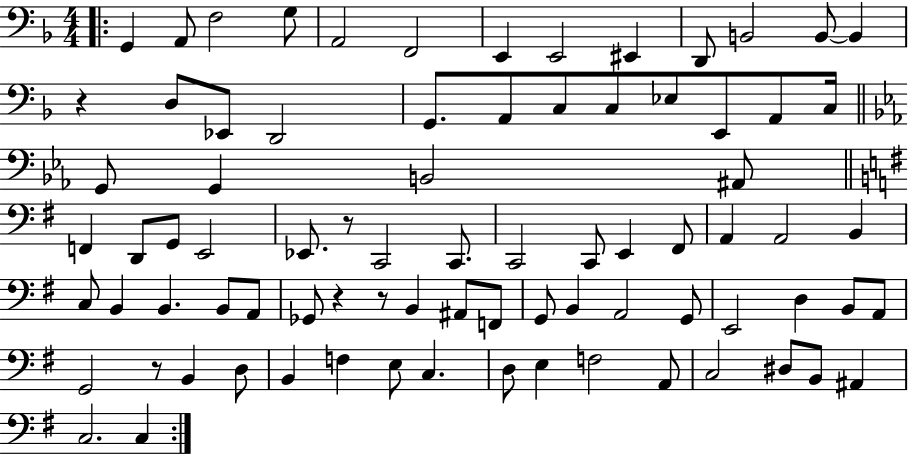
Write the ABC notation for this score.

X:1
T:
M:4/4
L:1/8
K:F clef=bass
|: G,,2 A,, F,4 G, | A,,4 F,,4 | E,,2 E,,4 ^E,,2 | D,, =B,,4 =B,,- =B,,2 |
z2 D, _E,, D,,4 | G,,3/2 A,, C, C, _E, =E,, A,, C,/2 ||
K:Eb clef=bass
G,, G,,2 =B,,4 ^A,, ||
K:G clef=bass
=F,,2 D,, G,, E,,4 | _E,,3/2 z C,,4 C,,3/2 | C,,4 C,, E,,2 F,, | A,,2 A,,4 B,,2 |
C, B,,2 B,,3 B,, A,, | _G,, z2 z B,,2 ^A,, =F,, | G,, B,,2 A,,4 G,, | E,,4 D,2 B,, A,, |
G,,4 z B,,2 D, | B,,2 =F,2 E, C,3 | D, E,2 =F,4 A,, | C,4 ^D, B,, ^A,,2 |
C,6 C,2 :|